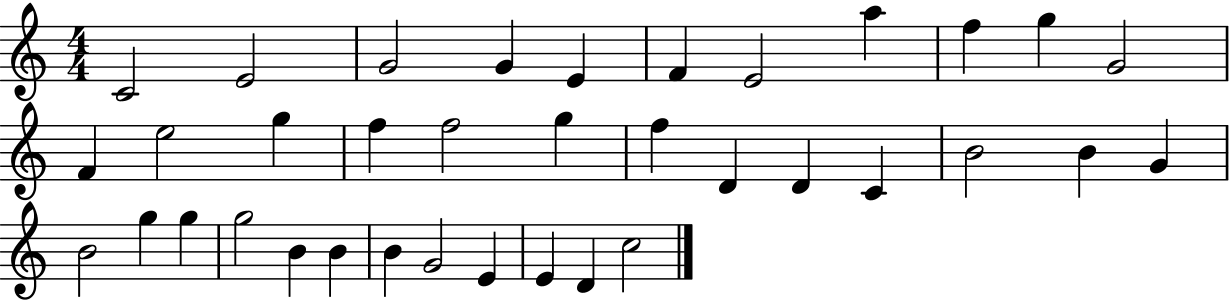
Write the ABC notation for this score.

X:1
T:
M:4/4
L:1/8
K:C
C4 E4 | G4 G2 E2 | F2 E4 a2 | f2 g2 G4 |
F2 e4 g2 | f2 f4 g2 | f2 D2 D2 C2 | B4 B2 G2 |
B4 g2 g2 | g4 B2 B2 | B2 G4 E2 | E2 D2 c4 |]